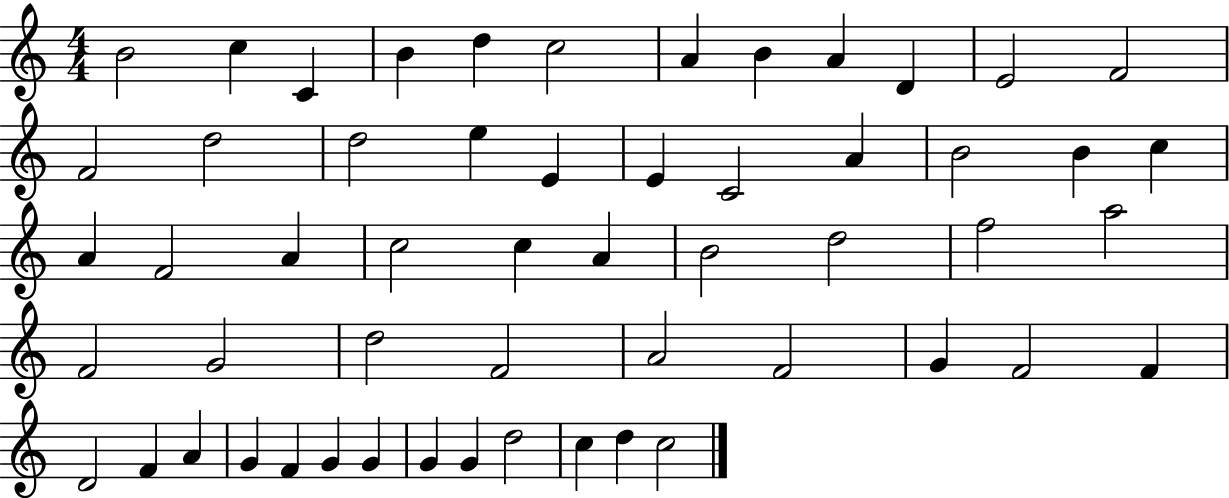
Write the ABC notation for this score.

X:1
T:
M:4/4
L:1/8
K:C
B4 c2 C2 | B2 d2 c4 | A2 B2 A2 D2 | E4 F4 |
F4 d4 | d4 e2 E2 | E2 C4 A2 | B4 B2 c2 |
A2 F4 A2 | c4 c2 A2 | B4 d4 | f4 a4 |
F4 G4 | d4 F4 | A4 F4 | G2 F4 F2 |
D4 F2 A2 | G2 F2 G2 G2 | G2 G2 d4 | c2 d2 c4 |]